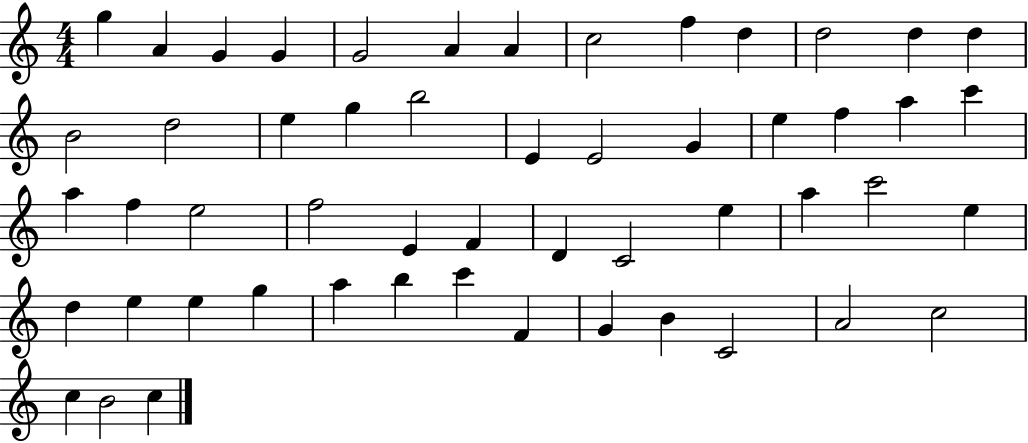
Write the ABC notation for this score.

X:1
T:
M:4/4
L:1/8
K:C
g2 A2 G2 G2 | G4 A2 A2 | c4 f2 d2 | d4 d2 d2 |
B4 d4 | e2 g2 b4 | E2 E4 G2 | e2 f2 a2 c'2 |
a2 f2 e4 | f4 E2 F2 | D2 C4 e2 | a2 c'4 e2 |
d2 e2 e2 g2 | a2 b2 c'2 F2 | G2 B2 C4 | A4 c4 |
c2 B4 c2 |]